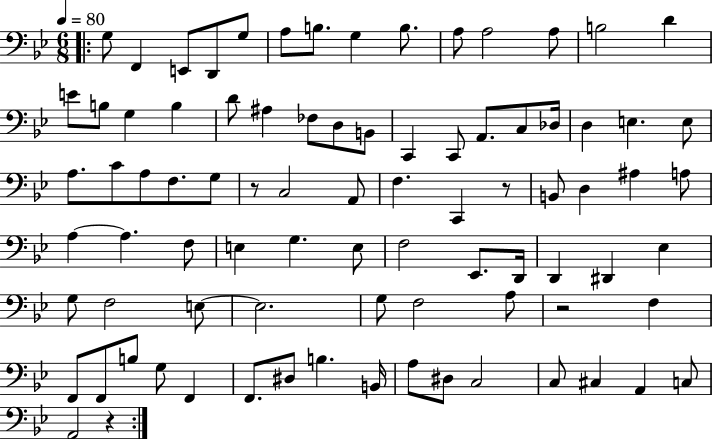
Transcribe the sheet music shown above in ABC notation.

X:1
T:
M:6/8
L:1/8
Q:1/4=80
K:Bb clef=bass
|: G, F,,2 =E,, D,, G, | A, =B,3/2 G,2 =B,3/2 | A, A,4 A, | =B,4 D2 |
=E =B, G,2 =B,2 | D ^A,2 _F, D, =B,, | C,,2 C,, A,,3/2 C, _D,/2 | D,2 =E,3 =E, |
A,3/2 C A, F,3/2 G, | z C,4 A,, | F,3 C,,2 z | =B,, D,2 ^A,2 =A, |
A,2- A,3 F, | =E,2 G,3 =E, | F,4 E,,3/2 D,,/2 | D,,2 ^D,,2 E,2 |
G, F,4 =E,- | =E,6 | G, F,4 A, | z4 F,2 |
F,, F,, =B, G, F,,2 | F,,3/2 ^D, =B,3 =B,,/2 | A, ^D, C,4 | C, ^C,2 A,,2 =C, |
A,,4 z2 :|